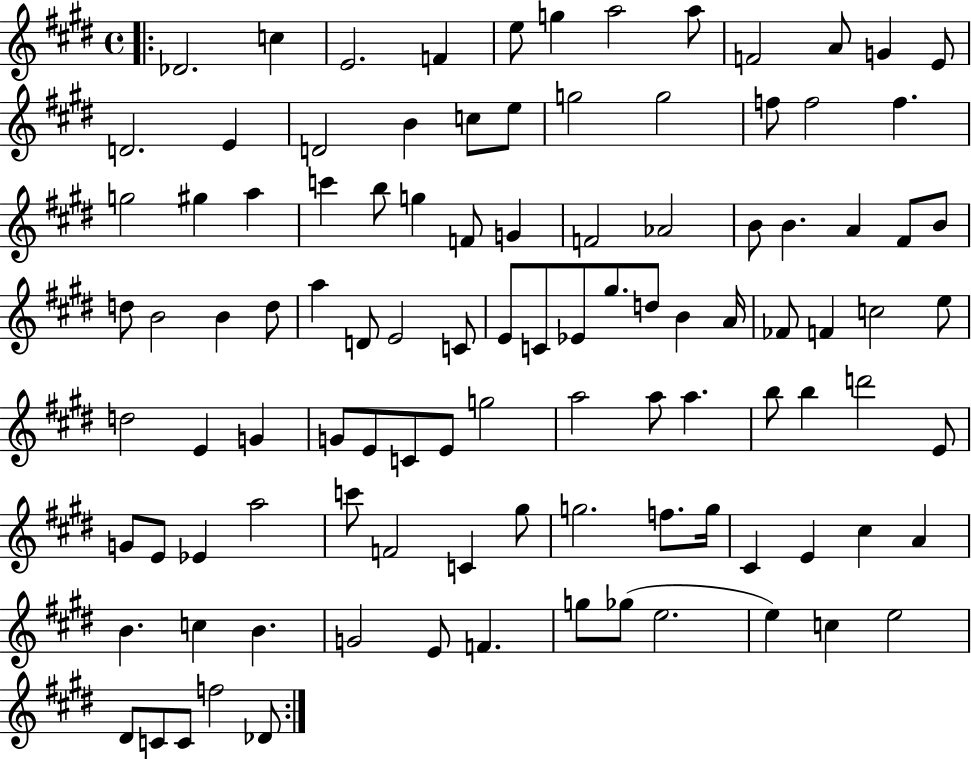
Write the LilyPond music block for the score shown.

{
  \clef treble
  \time 4/4
  \defaultTimeSignature
  \key e \major
  \repeat volta 2 { \bar ".|:" des'2. c''4 | e'2. f'4 | e''8 g''4 a''2 a''8 | f'2 a'8 g'4 e'8 | \break d'2. e'4 | d'2 b'4 c''8 e''8 | g''2 g''2 | f''8 f''2 f''4. | \break g''2 gis''4 a''4 | c'''4 b''8 g''4 f'8 g'4 | f'2 aes'2 | b'8 b'4. a'4 fis'8 b'8 | \break d''8 b'2 b'4 d''8 | a''4 d'8 e'2 c'8 | e'8 c'8 ees'8 gis''8. d''8 b'4 a'16 | fes'8 f'4 c''2 e''8 | \break d''2 e'4 g'4 | g'8 e'8 c'8 e'8 g''2 | a''2 a''8 a''4. | b''8 b''4 d'''2 e'8 | \break g'8 e'8 ees'4 a''2 | c'''8 f'2 c'4 gis''8 | g''2. f''8. g''16 | cis'4 e'4 cis''4 a'4 | \break b'4. c''4 b'4. | g'2 e'8 f'4. | g''8 ges''8( e''2. | e''4) c''4 e''2 | \break dis'8 c'8 c'8 f''2 des'8 | }
}